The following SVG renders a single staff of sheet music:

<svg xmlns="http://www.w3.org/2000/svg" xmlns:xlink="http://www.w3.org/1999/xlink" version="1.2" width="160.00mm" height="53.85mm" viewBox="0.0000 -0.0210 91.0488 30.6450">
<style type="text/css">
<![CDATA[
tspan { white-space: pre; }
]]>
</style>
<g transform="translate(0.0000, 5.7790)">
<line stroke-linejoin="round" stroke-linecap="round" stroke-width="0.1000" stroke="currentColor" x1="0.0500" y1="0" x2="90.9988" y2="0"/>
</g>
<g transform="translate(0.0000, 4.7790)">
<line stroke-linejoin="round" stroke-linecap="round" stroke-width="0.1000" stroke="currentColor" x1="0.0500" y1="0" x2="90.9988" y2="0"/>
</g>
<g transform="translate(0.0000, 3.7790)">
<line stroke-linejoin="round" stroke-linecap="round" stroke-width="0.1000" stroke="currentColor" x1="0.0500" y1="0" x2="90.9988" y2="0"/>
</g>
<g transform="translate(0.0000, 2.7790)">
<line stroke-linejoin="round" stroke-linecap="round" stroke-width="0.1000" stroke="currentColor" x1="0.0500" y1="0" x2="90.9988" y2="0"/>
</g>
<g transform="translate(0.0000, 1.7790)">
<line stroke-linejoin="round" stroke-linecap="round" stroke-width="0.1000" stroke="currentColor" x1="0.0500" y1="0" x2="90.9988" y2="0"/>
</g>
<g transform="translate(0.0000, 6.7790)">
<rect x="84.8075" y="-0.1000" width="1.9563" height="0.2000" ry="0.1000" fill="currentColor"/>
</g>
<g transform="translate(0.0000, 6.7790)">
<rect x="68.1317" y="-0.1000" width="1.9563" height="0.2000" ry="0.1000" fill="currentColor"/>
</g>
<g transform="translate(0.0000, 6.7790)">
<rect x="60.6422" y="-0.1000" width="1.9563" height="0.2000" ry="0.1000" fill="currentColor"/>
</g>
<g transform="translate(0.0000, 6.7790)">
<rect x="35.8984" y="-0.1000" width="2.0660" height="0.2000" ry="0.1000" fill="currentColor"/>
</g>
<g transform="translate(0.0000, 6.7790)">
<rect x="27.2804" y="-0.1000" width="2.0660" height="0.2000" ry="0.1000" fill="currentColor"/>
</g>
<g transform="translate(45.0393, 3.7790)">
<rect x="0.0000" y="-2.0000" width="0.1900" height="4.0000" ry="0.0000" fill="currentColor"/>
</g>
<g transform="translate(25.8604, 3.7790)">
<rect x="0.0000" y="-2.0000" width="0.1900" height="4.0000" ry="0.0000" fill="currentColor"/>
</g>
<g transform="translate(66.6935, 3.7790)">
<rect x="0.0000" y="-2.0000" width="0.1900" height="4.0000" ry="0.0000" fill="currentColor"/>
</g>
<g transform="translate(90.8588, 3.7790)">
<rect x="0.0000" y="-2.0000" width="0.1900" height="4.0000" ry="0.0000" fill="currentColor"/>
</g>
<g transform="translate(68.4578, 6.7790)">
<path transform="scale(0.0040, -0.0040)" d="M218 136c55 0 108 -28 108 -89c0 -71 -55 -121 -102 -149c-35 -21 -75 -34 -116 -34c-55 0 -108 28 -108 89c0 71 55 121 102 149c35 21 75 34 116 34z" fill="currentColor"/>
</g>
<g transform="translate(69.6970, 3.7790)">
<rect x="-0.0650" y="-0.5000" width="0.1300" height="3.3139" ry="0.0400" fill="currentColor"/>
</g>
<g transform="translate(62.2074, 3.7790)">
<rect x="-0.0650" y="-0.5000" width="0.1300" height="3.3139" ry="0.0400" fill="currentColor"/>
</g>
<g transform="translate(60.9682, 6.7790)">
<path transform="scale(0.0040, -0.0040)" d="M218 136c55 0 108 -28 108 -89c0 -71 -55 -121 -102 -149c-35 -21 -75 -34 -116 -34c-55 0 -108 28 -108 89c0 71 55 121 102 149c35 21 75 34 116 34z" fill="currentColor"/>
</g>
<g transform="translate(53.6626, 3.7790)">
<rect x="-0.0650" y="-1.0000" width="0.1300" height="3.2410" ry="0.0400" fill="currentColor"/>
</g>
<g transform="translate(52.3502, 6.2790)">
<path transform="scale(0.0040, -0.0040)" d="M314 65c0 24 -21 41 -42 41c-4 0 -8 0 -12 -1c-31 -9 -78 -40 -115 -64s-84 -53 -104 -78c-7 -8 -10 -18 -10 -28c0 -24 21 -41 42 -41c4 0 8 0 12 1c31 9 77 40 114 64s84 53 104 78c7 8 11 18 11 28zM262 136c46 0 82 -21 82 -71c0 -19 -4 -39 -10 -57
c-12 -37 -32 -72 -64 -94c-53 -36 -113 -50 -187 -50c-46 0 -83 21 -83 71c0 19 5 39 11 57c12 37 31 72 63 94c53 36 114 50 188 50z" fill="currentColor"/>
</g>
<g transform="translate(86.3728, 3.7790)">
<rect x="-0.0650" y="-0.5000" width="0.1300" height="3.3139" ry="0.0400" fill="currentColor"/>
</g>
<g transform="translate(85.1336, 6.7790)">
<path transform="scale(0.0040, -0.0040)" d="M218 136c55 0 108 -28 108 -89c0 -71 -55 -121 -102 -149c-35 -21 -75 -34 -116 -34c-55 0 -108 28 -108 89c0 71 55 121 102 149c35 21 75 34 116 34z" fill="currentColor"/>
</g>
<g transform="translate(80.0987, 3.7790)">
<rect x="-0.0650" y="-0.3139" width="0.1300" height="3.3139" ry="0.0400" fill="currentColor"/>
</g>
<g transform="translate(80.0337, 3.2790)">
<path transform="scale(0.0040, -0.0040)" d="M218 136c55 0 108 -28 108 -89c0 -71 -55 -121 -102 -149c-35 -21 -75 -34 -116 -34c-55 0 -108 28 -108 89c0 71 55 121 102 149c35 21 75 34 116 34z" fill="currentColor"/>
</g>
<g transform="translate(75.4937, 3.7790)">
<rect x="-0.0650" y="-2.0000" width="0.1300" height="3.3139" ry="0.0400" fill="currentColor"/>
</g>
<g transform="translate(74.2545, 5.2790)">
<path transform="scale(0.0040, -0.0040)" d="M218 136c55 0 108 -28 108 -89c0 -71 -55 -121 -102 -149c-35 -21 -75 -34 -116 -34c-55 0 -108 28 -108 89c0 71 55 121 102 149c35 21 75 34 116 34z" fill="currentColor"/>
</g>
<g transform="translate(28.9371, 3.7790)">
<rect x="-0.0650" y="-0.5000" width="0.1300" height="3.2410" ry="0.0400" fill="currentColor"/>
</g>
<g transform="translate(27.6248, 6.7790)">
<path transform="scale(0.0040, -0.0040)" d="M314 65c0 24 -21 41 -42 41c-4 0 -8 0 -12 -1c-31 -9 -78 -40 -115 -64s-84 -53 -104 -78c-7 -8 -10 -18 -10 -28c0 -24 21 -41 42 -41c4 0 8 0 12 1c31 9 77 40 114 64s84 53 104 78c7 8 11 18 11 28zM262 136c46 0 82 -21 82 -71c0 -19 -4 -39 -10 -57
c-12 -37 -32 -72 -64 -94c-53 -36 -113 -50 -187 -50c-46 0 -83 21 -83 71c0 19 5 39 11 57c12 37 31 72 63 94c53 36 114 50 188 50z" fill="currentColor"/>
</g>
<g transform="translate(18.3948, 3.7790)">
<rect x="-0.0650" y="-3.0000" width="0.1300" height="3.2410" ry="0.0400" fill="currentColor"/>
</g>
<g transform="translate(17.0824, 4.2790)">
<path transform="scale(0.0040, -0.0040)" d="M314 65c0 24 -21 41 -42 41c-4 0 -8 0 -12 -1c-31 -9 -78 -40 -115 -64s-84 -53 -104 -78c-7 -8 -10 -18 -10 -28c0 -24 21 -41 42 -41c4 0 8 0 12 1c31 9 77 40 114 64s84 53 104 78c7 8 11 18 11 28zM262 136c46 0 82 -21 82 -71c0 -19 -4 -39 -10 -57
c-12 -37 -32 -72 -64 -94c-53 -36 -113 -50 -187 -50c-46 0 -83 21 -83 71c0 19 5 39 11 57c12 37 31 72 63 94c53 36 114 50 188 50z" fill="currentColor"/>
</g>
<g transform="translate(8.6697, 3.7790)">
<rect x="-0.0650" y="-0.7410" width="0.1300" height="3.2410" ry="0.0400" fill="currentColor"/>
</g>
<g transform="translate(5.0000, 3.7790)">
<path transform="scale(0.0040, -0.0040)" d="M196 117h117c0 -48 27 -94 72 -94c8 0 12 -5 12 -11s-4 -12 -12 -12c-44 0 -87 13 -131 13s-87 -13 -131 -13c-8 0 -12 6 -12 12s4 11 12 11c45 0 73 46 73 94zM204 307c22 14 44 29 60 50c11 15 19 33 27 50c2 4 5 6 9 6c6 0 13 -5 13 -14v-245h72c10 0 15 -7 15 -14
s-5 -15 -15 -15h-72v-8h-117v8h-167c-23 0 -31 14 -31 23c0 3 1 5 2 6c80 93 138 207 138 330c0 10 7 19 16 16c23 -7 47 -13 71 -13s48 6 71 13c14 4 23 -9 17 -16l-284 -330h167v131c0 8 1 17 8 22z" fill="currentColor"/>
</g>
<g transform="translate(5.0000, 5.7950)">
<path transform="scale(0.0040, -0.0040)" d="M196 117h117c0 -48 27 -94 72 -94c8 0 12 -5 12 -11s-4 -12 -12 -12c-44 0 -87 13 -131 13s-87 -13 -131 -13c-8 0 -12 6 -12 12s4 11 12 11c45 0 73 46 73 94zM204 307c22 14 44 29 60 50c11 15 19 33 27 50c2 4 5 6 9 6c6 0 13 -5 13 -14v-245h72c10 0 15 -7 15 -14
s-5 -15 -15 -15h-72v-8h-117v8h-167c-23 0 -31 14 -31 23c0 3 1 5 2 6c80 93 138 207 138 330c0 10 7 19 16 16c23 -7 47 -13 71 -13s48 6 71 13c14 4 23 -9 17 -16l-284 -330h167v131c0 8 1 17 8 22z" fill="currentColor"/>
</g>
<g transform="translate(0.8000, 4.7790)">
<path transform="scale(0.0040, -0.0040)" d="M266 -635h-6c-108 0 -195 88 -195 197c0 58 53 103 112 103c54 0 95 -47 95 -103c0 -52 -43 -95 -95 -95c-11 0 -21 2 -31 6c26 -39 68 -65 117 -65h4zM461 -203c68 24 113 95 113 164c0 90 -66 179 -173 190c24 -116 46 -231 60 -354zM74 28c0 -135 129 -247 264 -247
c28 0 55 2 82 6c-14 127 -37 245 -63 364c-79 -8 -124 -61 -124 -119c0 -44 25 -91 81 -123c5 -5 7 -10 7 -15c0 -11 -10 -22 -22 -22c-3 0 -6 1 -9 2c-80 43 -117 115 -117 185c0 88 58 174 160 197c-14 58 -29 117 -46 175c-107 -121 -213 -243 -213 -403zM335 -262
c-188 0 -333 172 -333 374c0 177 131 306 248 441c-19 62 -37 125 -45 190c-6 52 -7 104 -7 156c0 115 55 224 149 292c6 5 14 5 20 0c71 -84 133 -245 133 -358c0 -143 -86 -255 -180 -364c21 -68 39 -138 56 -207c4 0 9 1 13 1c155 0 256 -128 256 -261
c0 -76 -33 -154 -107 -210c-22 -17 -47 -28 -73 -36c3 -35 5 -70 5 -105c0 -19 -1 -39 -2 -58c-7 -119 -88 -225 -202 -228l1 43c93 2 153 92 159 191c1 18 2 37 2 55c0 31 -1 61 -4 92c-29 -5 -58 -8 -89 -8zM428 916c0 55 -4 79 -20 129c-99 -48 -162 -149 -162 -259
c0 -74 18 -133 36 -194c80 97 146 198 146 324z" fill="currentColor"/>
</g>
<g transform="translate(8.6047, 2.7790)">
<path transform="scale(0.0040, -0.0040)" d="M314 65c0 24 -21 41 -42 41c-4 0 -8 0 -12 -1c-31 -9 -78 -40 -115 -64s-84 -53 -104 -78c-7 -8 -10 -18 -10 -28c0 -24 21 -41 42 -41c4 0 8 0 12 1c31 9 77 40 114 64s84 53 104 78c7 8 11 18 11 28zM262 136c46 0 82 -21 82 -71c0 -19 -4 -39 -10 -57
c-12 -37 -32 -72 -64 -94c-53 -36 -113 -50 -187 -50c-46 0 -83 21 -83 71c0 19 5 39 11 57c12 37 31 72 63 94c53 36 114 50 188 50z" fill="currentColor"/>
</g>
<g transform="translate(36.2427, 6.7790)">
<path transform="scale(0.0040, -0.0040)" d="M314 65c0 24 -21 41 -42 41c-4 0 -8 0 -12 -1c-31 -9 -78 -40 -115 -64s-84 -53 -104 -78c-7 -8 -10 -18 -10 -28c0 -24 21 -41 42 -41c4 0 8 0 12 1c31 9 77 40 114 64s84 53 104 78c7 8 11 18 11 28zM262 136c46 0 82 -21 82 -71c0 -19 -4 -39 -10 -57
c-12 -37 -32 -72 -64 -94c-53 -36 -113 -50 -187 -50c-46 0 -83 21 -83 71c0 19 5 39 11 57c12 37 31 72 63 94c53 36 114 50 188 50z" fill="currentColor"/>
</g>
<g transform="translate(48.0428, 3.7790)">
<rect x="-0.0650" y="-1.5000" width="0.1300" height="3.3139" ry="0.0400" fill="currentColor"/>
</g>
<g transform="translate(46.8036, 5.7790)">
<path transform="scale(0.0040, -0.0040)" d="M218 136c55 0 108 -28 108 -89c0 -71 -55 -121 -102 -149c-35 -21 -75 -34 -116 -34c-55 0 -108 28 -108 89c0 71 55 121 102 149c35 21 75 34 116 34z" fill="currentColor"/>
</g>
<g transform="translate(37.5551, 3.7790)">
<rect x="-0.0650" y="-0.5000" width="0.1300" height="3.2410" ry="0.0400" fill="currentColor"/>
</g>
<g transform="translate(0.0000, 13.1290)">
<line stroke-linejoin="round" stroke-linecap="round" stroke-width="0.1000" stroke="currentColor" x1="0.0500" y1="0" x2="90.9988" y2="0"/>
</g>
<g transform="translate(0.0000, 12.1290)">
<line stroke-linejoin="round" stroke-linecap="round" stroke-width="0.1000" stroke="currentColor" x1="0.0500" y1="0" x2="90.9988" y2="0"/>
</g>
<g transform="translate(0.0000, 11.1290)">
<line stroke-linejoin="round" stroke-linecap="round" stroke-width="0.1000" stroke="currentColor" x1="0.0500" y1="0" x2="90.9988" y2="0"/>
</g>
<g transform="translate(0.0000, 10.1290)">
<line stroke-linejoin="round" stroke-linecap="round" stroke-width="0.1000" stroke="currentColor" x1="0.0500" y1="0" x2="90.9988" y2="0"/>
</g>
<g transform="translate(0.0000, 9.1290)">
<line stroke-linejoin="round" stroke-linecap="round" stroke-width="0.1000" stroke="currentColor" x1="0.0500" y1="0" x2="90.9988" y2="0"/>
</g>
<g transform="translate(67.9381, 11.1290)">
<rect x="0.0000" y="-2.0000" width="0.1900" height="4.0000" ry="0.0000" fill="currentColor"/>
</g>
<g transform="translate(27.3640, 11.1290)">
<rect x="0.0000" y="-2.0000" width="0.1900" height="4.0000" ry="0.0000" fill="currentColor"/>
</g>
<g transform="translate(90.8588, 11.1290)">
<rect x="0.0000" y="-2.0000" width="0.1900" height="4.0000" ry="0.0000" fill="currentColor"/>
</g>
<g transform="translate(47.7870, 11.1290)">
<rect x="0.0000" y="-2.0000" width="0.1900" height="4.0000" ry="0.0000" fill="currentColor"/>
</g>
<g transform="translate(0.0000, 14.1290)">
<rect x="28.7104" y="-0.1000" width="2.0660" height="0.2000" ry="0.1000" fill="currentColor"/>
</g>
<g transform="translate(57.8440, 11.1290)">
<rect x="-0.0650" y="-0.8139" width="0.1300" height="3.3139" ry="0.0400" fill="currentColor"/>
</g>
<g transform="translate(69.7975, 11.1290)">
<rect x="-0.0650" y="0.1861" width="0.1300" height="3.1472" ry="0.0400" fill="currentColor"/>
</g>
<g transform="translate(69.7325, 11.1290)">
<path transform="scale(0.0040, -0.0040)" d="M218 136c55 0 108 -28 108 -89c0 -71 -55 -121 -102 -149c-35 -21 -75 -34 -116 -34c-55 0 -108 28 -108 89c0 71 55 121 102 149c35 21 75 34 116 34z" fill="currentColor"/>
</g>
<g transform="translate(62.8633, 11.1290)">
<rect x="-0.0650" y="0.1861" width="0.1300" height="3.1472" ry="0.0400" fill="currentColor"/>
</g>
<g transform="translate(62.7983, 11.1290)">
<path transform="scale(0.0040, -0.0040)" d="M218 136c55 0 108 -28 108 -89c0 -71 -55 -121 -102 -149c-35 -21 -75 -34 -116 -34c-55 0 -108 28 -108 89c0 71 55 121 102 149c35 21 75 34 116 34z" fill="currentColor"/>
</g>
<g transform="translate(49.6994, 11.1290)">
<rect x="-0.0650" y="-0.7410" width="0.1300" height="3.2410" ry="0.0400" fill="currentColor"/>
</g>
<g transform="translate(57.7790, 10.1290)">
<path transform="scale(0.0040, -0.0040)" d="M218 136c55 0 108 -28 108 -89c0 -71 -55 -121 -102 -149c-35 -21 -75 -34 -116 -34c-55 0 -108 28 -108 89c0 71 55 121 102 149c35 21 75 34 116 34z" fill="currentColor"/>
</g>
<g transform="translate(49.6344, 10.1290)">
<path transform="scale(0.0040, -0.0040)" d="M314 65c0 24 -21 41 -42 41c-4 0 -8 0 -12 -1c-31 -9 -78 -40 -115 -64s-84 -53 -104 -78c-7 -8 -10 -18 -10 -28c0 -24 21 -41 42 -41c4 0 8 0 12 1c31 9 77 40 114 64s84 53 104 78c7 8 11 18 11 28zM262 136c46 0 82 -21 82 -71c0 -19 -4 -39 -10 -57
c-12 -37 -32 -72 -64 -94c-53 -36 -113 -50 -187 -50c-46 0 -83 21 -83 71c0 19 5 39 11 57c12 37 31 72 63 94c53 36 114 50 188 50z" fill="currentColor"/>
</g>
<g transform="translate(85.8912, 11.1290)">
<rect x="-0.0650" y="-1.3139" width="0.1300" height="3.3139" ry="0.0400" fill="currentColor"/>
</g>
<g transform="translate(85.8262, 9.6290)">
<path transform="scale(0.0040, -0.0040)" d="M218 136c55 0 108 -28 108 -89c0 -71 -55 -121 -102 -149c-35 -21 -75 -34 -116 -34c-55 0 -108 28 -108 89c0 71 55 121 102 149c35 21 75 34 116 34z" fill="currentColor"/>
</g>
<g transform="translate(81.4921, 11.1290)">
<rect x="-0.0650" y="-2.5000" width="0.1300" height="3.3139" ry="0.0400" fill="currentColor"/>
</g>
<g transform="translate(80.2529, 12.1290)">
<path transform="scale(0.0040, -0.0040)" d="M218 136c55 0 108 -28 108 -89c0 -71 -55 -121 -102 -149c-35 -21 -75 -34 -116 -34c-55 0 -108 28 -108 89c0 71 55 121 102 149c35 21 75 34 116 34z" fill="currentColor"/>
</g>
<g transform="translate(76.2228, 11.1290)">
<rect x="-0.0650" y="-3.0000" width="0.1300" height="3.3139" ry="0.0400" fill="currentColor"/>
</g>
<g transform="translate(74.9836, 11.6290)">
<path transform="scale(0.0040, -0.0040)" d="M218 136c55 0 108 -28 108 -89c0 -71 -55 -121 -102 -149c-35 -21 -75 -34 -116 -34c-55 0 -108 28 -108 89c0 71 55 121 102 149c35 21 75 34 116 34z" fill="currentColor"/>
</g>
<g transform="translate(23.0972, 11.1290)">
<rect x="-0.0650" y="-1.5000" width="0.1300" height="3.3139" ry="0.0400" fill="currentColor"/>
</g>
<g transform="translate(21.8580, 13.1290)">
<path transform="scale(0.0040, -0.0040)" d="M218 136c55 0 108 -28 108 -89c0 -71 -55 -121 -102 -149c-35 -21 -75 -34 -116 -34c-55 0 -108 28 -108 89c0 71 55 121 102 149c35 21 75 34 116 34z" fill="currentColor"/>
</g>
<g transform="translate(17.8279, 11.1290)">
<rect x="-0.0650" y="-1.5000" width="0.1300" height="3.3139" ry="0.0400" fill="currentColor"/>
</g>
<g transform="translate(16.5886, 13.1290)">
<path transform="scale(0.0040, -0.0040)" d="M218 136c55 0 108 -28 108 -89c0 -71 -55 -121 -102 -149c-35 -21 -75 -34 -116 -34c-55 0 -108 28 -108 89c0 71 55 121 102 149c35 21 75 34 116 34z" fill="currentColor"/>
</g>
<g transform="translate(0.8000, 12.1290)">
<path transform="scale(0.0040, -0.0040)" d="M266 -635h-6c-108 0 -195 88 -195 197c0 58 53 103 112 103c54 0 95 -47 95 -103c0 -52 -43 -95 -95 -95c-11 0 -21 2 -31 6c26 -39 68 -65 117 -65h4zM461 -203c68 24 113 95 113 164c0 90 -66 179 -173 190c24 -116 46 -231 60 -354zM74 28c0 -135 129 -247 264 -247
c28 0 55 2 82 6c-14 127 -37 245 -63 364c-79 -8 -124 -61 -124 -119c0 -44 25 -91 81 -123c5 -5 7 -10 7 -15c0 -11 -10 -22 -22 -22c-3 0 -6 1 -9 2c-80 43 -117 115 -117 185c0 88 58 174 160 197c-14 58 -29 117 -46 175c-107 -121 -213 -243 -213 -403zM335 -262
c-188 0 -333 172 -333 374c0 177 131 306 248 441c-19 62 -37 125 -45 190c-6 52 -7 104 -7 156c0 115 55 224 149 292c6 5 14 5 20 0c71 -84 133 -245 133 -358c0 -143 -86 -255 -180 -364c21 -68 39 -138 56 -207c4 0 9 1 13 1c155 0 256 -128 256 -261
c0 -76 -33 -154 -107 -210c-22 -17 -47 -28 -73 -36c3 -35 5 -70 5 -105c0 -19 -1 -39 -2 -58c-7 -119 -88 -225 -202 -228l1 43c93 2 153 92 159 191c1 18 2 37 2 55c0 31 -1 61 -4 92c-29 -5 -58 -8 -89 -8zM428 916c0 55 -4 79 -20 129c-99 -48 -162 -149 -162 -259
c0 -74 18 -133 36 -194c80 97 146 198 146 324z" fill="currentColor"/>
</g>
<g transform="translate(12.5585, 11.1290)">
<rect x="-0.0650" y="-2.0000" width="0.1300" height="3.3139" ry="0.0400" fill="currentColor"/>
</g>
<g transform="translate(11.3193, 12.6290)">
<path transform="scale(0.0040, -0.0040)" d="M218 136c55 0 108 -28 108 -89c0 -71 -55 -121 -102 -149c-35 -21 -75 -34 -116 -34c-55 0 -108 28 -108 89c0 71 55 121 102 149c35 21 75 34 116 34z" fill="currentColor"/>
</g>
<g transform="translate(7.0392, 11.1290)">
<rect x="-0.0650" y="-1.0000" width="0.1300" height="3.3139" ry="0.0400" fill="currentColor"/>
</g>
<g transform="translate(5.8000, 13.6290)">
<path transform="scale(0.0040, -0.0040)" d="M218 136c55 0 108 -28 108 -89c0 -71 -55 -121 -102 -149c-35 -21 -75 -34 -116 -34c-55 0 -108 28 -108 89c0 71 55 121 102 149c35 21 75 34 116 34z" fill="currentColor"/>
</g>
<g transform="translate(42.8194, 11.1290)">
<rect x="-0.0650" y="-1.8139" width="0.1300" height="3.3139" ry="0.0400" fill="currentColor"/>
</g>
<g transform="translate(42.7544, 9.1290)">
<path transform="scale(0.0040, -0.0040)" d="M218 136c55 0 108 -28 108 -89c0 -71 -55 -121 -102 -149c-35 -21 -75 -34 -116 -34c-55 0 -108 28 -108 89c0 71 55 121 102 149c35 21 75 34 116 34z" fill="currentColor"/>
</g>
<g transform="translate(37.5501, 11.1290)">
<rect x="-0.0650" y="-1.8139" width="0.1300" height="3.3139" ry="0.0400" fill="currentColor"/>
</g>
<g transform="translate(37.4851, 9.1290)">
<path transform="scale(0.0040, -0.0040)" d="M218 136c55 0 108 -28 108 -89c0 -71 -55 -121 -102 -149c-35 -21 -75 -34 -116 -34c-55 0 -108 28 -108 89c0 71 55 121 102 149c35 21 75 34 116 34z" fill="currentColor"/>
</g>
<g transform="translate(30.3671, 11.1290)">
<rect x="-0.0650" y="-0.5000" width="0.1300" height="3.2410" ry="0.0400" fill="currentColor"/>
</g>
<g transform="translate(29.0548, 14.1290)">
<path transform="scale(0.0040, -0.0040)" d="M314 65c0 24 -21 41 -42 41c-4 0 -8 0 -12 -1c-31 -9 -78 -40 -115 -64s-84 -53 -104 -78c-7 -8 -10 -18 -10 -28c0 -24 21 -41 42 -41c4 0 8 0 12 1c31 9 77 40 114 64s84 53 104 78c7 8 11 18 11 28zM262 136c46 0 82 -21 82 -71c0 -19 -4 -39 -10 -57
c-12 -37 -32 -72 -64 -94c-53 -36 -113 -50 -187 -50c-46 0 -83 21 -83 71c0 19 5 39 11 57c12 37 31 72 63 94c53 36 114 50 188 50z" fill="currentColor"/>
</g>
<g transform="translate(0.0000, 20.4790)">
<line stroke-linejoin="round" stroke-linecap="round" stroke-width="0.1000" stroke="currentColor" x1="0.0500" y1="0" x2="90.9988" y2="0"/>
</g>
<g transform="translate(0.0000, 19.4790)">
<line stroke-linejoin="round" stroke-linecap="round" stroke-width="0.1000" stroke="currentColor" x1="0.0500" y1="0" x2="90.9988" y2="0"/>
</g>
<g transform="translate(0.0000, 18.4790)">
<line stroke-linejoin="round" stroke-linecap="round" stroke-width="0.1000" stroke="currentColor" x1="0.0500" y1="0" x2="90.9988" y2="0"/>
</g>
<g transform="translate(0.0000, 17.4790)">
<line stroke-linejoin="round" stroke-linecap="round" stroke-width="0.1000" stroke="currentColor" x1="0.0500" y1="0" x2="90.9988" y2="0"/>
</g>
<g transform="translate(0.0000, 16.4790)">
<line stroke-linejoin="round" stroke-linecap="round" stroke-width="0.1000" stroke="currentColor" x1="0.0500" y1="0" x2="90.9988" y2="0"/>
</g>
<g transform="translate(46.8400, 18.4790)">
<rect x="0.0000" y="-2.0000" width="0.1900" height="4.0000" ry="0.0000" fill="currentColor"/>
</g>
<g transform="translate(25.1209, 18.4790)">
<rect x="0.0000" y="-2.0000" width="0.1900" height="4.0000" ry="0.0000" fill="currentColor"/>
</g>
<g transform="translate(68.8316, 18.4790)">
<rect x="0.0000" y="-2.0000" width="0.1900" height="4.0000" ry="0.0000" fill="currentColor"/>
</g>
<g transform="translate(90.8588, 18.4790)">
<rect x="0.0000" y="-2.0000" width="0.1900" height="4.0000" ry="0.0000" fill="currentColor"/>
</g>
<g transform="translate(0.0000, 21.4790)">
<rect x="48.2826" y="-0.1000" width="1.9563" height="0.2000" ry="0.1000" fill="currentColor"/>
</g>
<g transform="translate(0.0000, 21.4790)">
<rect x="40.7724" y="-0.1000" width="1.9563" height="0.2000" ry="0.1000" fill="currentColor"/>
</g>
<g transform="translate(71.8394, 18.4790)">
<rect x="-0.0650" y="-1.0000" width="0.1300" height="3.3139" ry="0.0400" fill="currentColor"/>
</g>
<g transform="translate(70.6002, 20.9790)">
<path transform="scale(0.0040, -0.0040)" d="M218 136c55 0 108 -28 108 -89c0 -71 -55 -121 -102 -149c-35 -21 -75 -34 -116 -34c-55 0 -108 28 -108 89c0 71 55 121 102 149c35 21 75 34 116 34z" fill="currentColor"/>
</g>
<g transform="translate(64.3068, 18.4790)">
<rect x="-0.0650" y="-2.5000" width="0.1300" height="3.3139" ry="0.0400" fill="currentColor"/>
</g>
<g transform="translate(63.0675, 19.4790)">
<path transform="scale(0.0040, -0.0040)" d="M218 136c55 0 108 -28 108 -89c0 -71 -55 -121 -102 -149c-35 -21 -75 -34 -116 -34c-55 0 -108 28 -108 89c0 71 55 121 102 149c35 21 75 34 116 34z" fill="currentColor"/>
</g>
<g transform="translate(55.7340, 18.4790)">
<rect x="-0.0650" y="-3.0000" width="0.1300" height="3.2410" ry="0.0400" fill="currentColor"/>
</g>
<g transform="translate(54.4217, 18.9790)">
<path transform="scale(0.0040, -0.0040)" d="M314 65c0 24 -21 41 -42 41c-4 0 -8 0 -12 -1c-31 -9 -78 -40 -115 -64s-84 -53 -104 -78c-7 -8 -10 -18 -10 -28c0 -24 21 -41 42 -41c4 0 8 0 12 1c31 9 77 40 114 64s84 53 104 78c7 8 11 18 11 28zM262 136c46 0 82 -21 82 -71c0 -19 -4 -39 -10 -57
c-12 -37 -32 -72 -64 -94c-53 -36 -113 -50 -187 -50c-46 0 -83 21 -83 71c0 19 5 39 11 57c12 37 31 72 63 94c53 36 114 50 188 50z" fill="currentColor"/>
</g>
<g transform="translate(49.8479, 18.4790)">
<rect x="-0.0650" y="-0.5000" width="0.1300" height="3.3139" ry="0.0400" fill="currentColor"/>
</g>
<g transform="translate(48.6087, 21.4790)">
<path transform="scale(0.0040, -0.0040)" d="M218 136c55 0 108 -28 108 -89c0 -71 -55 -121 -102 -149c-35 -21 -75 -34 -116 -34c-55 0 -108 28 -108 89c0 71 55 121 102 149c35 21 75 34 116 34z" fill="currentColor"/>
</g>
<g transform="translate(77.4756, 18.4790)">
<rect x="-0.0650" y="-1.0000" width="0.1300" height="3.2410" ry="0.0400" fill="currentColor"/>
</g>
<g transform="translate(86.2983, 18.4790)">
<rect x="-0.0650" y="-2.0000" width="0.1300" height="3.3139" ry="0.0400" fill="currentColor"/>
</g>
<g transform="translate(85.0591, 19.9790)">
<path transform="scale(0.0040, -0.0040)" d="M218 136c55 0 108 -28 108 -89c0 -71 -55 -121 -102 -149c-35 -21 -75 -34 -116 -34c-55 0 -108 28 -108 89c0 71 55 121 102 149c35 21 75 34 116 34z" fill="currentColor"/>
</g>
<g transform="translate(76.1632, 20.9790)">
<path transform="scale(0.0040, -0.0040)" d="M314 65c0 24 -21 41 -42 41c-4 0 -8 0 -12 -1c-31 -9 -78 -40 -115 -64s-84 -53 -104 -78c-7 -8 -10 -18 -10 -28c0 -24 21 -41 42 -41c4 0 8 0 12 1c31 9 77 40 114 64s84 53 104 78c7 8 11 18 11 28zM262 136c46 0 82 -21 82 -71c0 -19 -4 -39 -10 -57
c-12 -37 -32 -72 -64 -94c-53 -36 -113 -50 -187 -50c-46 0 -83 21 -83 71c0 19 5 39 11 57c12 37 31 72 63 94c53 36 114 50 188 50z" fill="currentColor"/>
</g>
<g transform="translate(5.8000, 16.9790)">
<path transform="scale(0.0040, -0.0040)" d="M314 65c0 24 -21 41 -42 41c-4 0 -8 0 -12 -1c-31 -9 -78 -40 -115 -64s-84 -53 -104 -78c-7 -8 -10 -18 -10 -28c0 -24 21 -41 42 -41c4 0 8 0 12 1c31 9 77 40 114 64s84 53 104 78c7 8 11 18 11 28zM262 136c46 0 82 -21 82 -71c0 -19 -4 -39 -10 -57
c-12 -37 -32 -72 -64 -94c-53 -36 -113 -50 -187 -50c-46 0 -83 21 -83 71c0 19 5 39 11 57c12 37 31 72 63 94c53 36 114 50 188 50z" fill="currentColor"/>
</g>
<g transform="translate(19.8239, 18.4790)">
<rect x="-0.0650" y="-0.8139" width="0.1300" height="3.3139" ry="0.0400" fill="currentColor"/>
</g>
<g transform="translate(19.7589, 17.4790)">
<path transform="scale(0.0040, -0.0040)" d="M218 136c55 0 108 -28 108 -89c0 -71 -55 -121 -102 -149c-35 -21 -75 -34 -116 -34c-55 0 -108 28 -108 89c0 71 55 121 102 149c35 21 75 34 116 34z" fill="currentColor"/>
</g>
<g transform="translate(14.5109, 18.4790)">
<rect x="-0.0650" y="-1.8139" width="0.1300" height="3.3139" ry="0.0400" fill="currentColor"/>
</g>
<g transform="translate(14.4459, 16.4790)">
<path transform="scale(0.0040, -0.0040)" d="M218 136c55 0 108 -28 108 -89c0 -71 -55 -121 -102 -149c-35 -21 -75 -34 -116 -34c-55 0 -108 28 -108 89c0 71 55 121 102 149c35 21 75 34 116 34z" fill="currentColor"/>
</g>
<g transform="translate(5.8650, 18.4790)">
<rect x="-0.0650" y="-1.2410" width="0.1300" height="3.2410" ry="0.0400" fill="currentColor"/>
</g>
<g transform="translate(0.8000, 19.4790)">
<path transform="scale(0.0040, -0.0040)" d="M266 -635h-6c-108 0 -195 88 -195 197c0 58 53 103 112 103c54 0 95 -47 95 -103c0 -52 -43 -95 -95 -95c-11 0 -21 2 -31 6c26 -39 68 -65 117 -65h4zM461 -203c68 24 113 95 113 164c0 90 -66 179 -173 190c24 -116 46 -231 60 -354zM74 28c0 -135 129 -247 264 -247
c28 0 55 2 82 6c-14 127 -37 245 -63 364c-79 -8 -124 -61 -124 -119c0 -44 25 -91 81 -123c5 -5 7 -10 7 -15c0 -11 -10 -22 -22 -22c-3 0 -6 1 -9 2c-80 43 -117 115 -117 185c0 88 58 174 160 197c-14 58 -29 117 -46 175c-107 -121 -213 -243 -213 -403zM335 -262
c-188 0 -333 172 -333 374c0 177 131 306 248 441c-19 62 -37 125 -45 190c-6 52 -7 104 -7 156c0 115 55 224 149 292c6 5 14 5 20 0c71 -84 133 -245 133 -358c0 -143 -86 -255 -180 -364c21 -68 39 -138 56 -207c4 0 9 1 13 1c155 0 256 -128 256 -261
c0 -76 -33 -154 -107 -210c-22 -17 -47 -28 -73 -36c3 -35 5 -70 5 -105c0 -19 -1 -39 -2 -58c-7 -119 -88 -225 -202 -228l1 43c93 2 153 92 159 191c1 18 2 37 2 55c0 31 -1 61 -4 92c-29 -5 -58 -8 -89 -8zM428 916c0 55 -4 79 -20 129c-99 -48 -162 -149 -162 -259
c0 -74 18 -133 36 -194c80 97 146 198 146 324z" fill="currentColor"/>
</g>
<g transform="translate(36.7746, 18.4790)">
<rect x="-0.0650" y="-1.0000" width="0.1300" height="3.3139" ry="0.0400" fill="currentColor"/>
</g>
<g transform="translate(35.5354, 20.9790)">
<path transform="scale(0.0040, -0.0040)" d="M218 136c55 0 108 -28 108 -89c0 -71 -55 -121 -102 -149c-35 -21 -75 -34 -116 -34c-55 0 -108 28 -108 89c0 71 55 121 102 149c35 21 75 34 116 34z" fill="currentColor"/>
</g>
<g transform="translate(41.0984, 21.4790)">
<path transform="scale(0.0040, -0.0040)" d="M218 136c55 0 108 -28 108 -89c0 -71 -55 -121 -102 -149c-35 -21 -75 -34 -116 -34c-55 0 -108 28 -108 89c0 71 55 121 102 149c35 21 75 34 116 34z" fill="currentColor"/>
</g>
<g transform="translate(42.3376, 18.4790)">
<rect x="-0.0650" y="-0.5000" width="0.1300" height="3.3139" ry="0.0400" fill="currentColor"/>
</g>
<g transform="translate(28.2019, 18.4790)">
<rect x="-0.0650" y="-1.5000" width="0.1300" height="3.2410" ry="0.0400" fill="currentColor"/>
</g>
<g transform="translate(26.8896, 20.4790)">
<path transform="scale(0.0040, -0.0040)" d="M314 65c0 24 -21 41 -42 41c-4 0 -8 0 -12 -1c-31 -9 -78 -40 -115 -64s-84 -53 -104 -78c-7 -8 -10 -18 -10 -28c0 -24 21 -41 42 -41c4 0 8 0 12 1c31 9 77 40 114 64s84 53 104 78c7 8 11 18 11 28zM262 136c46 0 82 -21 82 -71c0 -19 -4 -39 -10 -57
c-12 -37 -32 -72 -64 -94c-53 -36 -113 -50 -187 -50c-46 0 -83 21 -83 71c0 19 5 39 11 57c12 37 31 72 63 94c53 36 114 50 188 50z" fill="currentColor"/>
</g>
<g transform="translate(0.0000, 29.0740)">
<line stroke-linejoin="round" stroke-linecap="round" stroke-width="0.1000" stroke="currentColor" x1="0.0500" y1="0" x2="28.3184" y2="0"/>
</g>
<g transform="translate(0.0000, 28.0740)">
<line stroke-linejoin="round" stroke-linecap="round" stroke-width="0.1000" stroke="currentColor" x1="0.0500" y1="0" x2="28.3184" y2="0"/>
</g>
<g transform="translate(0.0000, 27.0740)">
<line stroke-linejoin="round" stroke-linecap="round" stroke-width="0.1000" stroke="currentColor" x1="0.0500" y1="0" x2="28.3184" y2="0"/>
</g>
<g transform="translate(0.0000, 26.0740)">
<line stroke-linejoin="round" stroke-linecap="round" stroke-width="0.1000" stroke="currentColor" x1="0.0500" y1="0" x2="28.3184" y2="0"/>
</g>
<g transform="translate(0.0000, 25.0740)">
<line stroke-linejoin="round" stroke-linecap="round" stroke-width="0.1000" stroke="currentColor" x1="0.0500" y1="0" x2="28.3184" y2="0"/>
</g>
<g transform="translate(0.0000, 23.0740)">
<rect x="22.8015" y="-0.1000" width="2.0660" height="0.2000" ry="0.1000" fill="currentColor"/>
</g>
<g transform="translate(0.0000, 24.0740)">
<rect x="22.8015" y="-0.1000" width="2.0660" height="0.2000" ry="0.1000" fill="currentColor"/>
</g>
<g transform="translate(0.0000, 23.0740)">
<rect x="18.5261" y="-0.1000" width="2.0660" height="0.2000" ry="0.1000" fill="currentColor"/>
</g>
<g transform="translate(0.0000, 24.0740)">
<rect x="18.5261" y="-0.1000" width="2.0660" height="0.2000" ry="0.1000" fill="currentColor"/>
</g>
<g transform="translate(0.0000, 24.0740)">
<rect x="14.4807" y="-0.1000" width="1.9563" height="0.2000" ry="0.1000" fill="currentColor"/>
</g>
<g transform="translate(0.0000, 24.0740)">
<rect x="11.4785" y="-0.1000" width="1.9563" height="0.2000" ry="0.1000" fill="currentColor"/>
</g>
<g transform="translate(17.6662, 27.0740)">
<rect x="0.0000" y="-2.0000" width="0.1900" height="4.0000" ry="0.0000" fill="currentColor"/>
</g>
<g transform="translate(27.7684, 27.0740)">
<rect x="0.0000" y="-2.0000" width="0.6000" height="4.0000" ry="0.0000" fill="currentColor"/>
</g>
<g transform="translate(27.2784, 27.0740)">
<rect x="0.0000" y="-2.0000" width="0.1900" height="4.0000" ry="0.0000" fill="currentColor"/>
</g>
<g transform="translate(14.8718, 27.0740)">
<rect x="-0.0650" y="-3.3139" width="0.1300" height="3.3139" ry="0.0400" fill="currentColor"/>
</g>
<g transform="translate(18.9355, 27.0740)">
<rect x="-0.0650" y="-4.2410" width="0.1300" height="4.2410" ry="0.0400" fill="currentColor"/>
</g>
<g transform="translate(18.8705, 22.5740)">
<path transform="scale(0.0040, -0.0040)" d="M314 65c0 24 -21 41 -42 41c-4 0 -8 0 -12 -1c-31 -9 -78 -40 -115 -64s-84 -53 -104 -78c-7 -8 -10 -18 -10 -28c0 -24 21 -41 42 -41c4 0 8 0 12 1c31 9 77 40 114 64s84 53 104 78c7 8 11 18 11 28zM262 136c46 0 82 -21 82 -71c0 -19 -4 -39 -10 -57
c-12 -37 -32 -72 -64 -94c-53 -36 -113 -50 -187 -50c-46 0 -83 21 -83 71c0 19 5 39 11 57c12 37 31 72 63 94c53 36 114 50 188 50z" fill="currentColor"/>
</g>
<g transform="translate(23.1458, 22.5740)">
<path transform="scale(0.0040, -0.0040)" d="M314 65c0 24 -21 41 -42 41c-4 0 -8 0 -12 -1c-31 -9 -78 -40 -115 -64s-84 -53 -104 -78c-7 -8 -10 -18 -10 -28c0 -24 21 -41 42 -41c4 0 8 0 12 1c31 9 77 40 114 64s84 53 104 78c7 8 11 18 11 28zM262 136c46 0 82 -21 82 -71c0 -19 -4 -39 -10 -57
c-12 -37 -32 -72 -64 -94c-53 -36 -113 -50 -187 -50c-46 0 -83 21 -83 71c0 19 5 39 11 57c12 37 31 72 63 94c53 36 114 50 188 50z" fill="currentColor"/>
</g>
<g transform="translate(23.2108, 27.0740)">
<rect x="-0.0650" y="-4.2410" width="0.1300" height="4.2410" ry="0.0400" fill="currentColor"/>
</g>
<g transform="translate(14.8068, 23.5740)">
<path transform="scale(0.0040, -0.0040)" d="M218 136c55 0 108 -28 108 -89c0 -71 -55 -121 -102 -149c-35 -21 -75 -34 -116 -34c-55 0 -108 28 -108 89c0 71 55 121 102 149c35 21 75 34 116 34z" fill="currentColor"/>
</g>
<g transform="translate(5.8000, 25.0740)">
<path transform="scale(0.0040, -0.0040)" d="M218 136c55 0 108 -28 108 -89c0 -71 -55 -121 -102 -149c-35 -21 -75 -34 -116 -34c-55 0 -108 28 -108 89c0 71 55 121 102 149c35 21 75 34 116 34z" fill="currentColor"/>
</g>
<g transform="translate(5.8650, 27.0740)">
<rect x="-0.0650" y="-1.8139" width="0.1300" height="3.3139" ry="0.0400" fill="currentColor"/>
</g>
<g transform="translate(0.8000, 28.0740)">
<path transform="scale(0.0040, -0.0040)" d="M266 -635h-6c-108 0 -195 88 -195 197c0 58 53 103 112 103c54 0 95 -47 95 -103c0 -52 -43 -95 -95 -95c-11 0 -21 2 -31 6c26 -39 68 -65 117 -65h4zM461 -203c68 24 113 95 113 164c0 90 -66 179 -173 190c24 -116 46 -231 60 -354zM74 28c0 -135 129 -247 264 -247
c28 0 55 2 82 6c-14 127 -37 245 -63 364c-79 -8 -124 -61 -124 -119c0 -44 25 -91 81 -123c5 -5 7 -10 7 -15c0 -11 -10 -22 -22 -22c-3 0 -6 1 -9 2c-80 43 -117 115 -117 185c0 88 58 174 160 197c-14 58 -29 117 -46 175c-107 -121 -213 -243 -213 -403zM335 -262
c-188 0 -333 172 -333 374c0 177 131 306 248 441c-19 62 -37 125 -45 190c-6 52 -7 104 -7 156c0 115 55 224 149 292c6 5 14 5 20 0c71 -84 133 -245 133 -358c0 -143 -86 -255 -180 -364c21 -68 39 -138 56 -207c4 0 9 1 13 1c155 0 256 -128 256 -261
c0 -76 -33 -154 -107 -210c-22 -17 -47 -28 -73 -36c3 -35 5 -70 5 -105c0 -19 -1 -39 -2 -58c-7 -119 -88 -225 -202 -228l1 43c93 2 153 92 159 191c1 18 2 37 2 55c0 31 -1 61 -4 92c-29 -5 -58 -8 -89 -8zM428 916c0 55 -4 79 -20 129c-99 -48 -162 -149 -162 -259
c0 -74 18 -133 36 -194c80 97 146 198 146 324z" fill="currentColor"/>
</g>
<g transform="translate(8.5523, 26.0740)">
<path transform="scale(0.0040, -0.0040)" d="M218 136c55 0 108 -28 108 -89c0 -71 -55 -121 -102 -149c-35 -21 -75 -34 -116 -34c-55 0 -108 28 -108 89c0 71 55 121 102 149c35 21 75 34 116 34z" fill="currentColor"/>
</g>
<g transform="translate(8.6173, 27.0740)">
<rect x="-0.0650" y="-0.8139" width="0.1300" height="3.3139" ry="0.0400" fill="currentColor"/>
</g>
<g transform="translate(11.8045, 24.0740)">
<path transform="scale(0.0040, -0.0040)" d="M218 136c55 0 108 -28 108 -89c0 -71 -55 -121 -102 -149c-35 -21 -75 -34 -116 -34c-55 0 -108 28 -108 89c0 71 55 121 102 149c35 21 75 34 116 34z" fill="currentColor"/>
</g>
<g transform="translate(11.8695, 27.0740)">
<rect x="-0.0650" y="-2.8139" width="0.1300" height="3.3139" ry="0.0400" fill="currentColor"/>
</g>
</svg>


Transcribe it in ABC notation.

X:1
T:
M:4/4
L:1/8
K:C
d4 A4 | C4 C4 | E2 D4 C2 | C2 F2 c2 C2 |
D2 F2 E2 E2 | C4 f2 f2 | d4 d2 B2 | B2 A2 G2 e2 |
e4 f2 d2 | E4 D2 C2 | C2 A4 G2 | D2 D4 F2 |
f2 d2 a2 b2 | d'4 d'4 |]